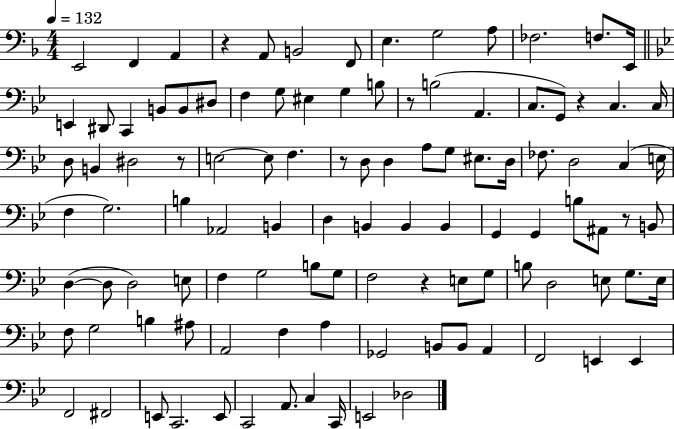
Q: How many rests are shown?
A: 7